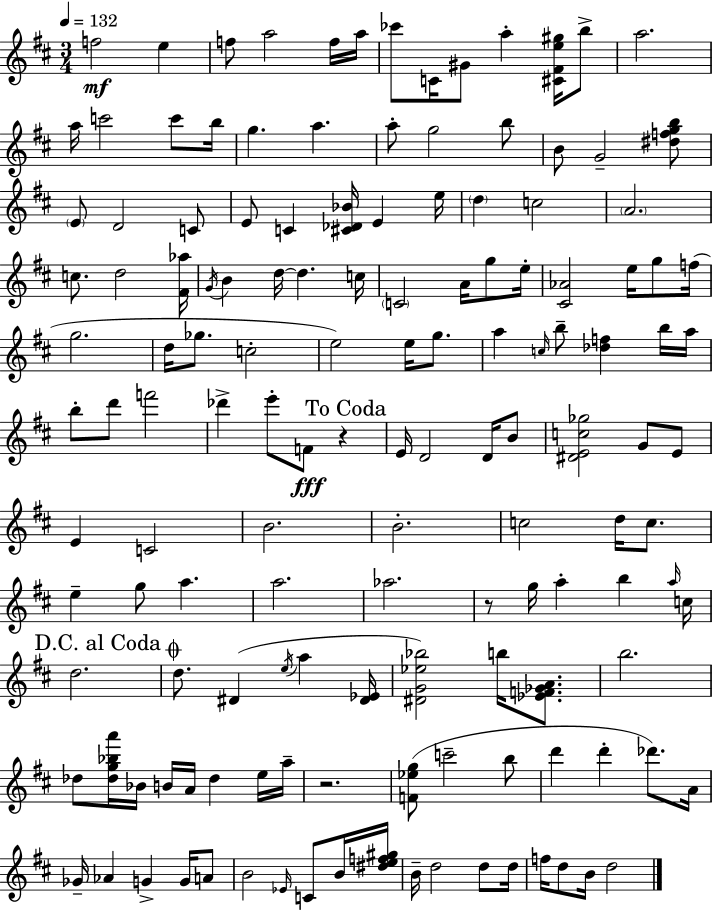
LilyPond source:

{
  \clef treble
  \numericTimeSignature
  \time 3/4
  \key d \major
  \tempo 4 = 132
  f''2\mf e''4 | f''8 a''2 f''16 a''16 | ces'''8 c'16 gis'8 a''4-. <cis' fis' e'' gis''>16 b''8-> | a''2. | \break a''16 c'''2 c'''8 b''16 | g''4. a''4. | a''8-. g''2 b''8 | b'8 g'2-- <dis'' f'' g'' b''>8 | \break \parenthesize e'8 d'2 c'8 | e'8 c'4 <cis' des' bes'>16 e'4 e''16 | \parenthesize d''4 c''2 | \parenthesize a'2. | \break c''8. d''2 <fis' aes''>16 | \acciaccatura { g'16 } b'4 d''16~ d''4. c''16 | \parenthesize c'2 a'16 g''8 e''16-. | <cis' aes'>2 e''16 g''8 f''16( | \break g''2. | d''16 ges''8. c''2-. | e''2) e''16 g''8. | a''4 \grace { c''16 } b''8-- <des'' f''>4 b''16 a''16 | \break b''8-. d'''8 f'''2 | des'''4-> e'''8-. f'8\fff r4 | \once \override Score.RehearsalMark.break-visibility = #begin-of-line-invisible \once \override Score.RehearsalMark.self-alignment-X = #RIGHT \mark "To Coda" e'16 d'2 d'16 b'8 | <dis' e' c'' ges''>2 g'8 e'8 | \break e'4 c'2 | b'2. | b'2.-. | c''2 d''16 c''8. | \break e''4-- g''8 a''4. | a''2. | aes''2. | r8 g''16 a''4-. b''4 \grace { a''16 } c''16 | \break d''2. | \once \override Score.RehearsalMark.break-visibility = #begin-of-line-invisible \once \override Score.RehearsalMark.self-alignment-X = #RIGHT \mark "D.C. al Coda" <>^\markup { \musicglyph "scripts.coda" } d''8. dis'4( \acciaccatura { e''16 } a''4 <dis' ees'>16 | <dis' g' ees'' bes''>2) b''16 <ees' f' ges' a'>8. | b''2. | \break des''8 <des'' g'' bes'' a'''>16 bes'16 b'16 a'16 des''4 e''16 a''16-- | r2. | <f' ees'' g''>8( c'''2-- b''8 | d'''4 d'''4-. des'''8.) a'16 | \break ges'16-- aes'4 g'4-> g'16 a'8 | b'2 \grace { ees'16 } c'8 b'16 <dis'' e'' f'' gis''>16 | b'16-- d''2 d''8 d''16 | f''16 d''8 b'16 d''2 | \break \bar "|."
}